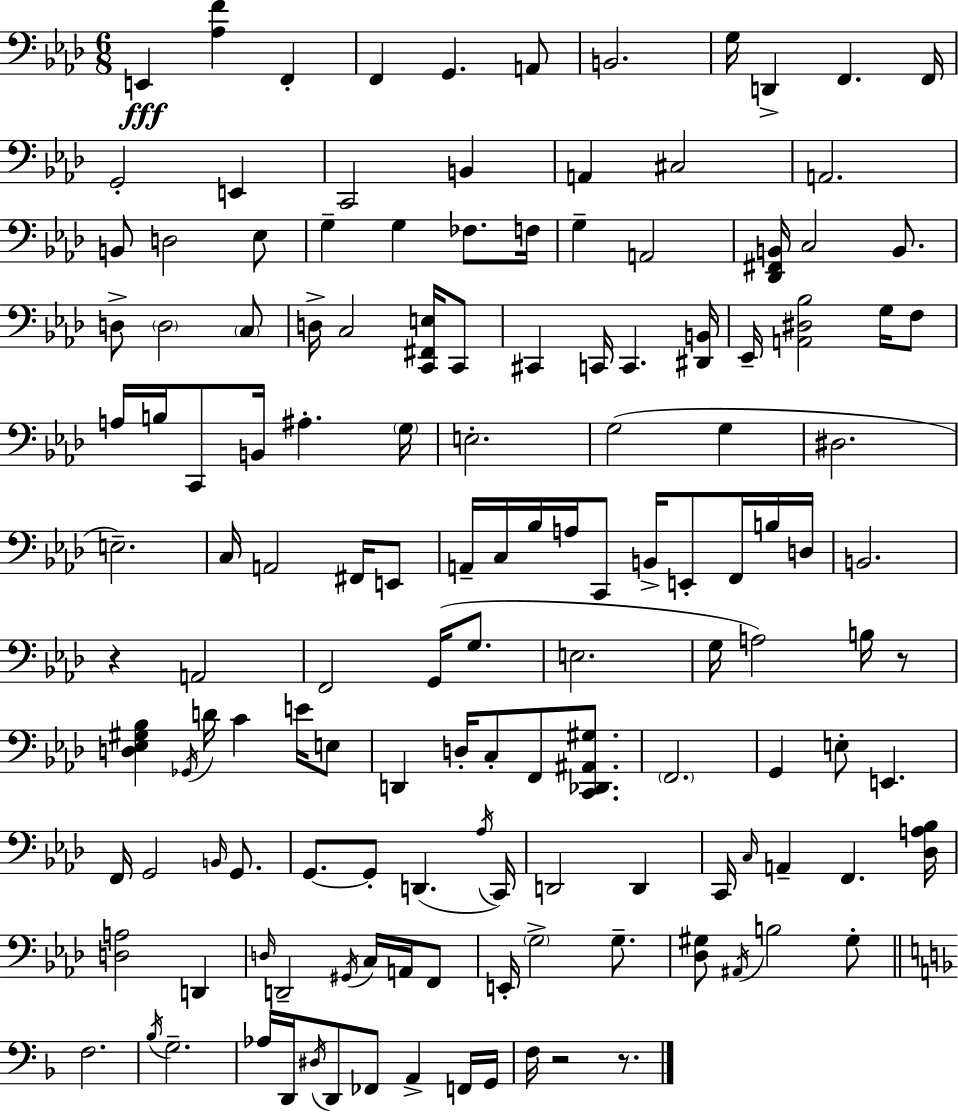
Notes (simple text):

E2/q [Ab3,F4]/q F2/q F2/q G2/q. A2/e B2/h. G3/s D2/q F2/q. F2/s G2/h E2/q C2/h B2/q A2/q C#3/h A2/h. B2/e D3/h Eb3/e G3/q G3/q Fb3/e. F3/s G3/q A2/h [Db2,F#2,B2]/s C3/h B2/e. D3/e D3/h C3/e D3/s C3/h [C2,F#2,E3]/s C2/e C#2/q C2/s C2/q. [D#2,B2]/s Eb2/s [A2,D#3,Bb3]/h G3/s F3/e A3/s B3/s C2/e B2/s A#3/q. G3/s E3/h. G3/h G3/q D#3/h. E3/h. C3/s A2/h F#2/s E2/e A2/s C3/s Bb3/s A3/s C2/e B2/s E2/e F2/s B3/s D3/s B2/h. R/q A2/h F2/h G2/s G3/e. E3/h. G3/s A3/h B3/s R/e [D3,Eb3,G#3,Bb3]/q {Gb2/s} D4/s C4/q E4/s E3/e D2/q D3/s C3/e F2/e [C2,Db2,A#2,G#3]/e. F2/h. G2/q E3/e E2/q. F2/s G2/h {B2/s} G2/e. G2/e. G2/e D2/q. {Ab3/s} C2/s D2/h D2/q C2/s {C3/s} A2/q F2/q. [Db3,A3,Bb3]/s [D3,A3]/h D2/q {D3/s} D2/h {G#2/s} C3/s A2/s F2/e E2/s G3/h G3/e. [Db3,G#3]/e {A#2/s} B3/h G#3/e F3/h. {Bb3/s} G3/h. Ab3/s D2/s {D#3/s} D2/e Fb2/e A2/q F2/s G2/s F3/s R/h R/e.